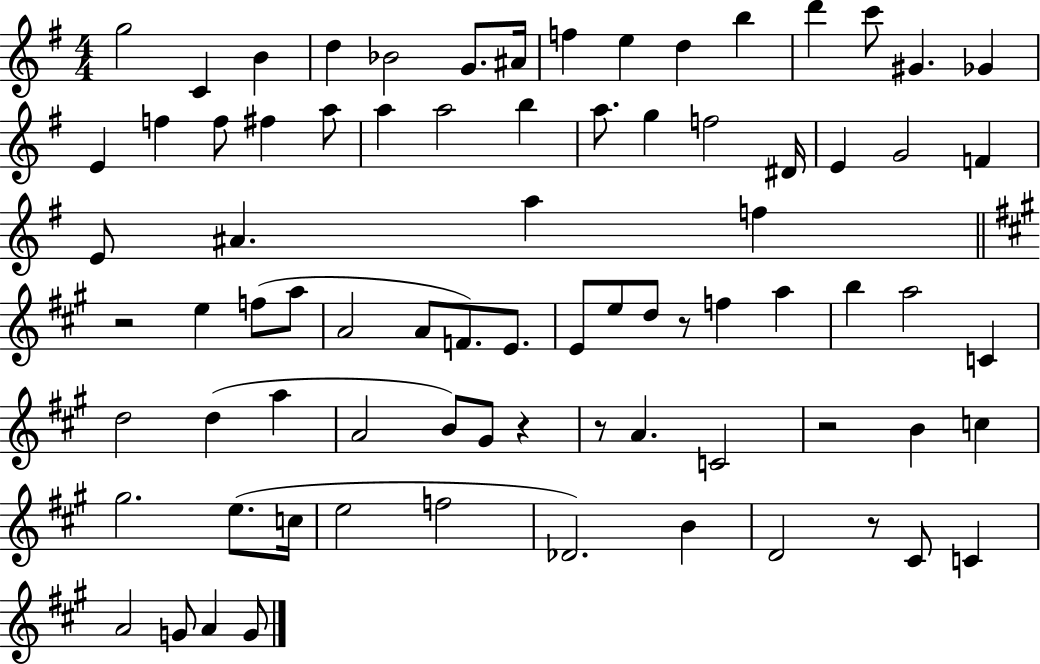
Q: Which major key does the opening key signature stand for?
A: G major